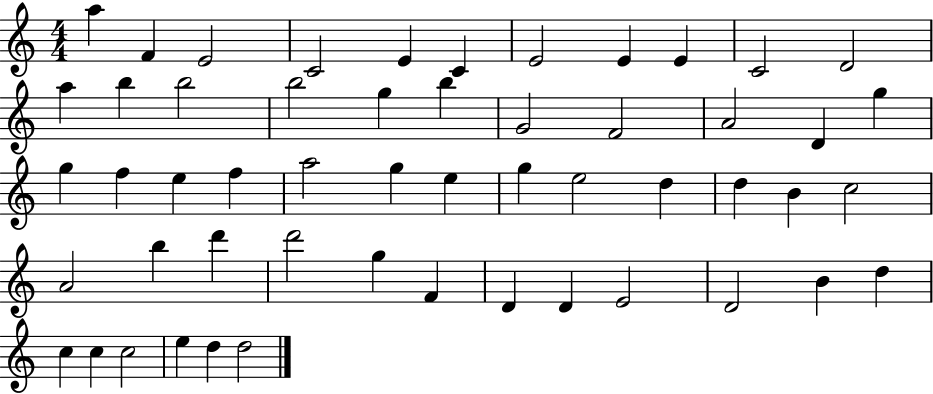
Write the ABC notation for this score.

X:1
T:
M:4/4
L:1/8
K:C
a2 F2 E4 | C4 E2 C2 | E4 E2 E2 | C4 D4 |
a2 b2 b4 | b4 g2 b2 | G4 F4 | A4 D2 g2 |
g2 f2 e2 f2 | a4 g2 e2 | g2 e4 d2 | d2 B2 c4 |
A4 b2 d'2 | d'4 g2 F2 | D2 D2 E4 | D4 B2 d2 |
c2 c2 c4 | e2 d2 d4 |]